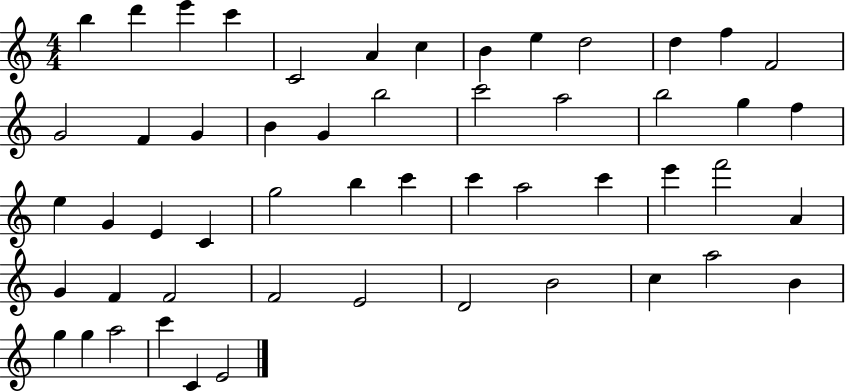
{
  \clef treble
  \numericTimeSignature
  \time 4/4
  \key c \major
  b''4 d'''4 e'''4 c'''4 | c'2 a'4 c''4 | b'4 e''4 d''2 | d''4 f''4 f'2 | \break g'2 f'4 g'4 | b'4 g'4 b''2 | c'''2 a''2 | b''2 g''4 f''4 | \break e''4 g'4 e'4 c'4 | g''2 b''4 c'''4 | c'''4 a''2 c'''4 | e'''4 f'''2 a'4 | \break g'4 f'4 f'2 | f'2 e'2 | d'2 b'2 | c''4 a''2 b'4 | \break g''4 g''4 a''2 | c'''4 c'4 e'2 | \bar "|."
}